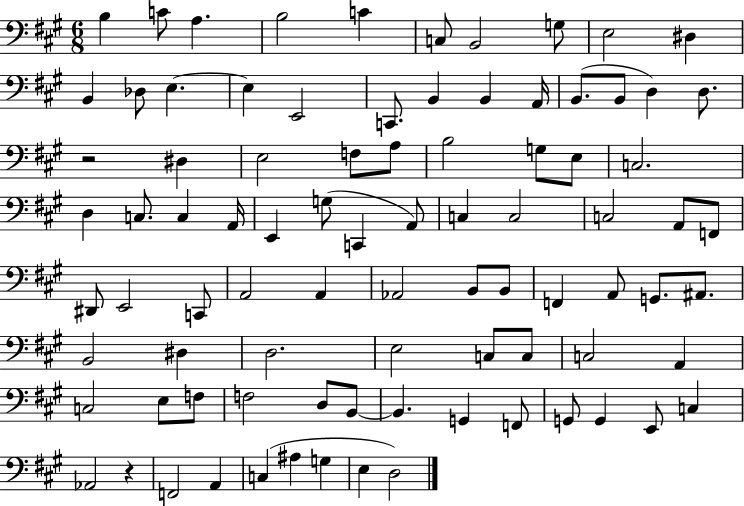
B3/q C4/e A3/q. B3/h C4/q C3/e B2/h G3/e E3/h D#3/q B2/q Db3/e E3/q. E3/q E2/h C2/e. B2/q B2/q A2/s B2/e. B2/e D3/q D3/e. R/h D#3/q E3/h F3/e A3/e B3/h G3/e E3/e C3/h. D3/q C3/e. C3/q A2/s E2/q G3/e C2/q A2/e C3/q C3/h C3/h A2/e F2/e D#2/e E2/h C2/e A2/h A2/q Ab2/h B2/e B2/e F2/q A2/e G2/e. A#2/e. B2/h D#3/q D3/h. E3/h C3/e C3/e C3/h A2/q C3/h E3/e F3/e F3/h D3/e B2/e B2/q. G2/q F2/e G2/e G2/q E2/e C3/q Ab2/h R/q F2/h A2/q C3/q A#3/q G3/q E3/q D3/h